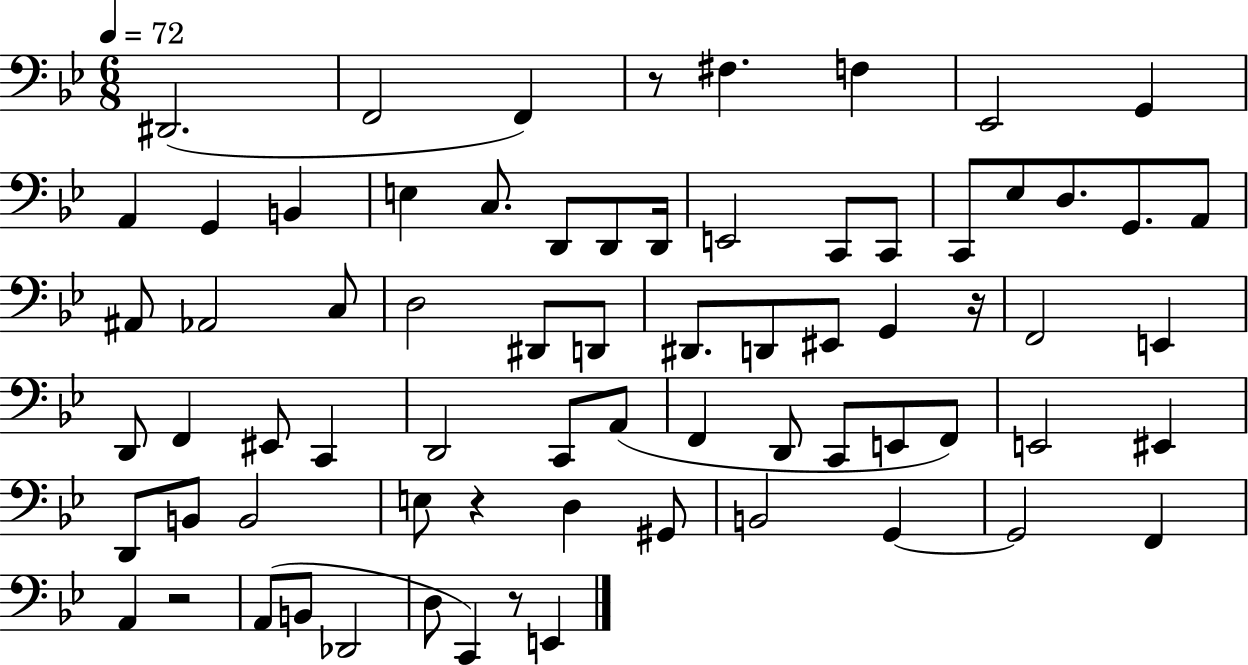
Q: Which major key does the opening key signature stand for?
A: Bb major